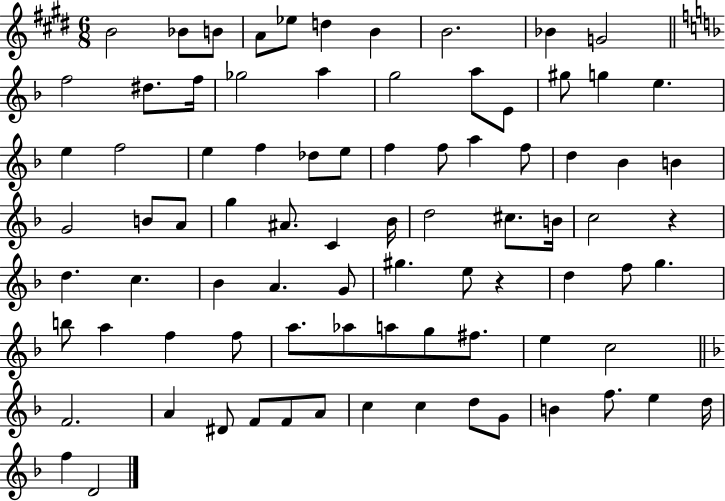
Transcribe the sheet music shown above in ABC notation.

X:1
T:
M:6/8
L:1/8
K:E
B4 _B =B | A _e =d2 B2 | B6 | _B2 =G4 ||
K:Dm
f4 ^d3/2 f/2 | _g4 a2 | g4 a E | ^g =g2 e3 |
e2 f4 | e2 f2 _d e | f2 f a2 f | d2 B2 =B2 |
G4 =B A | g2 ^A3/2 C2 B/2 | d4 ^c3/2 =B/2 | c4 z2 |
d3 c3 | B2 A3 G | ^g3 e z2 | d2 f g3 |
=b a2 f2 f | a3/2 _a =a g ^f3/2 | e2 c4 ||
K:Dm
F6 | A2 ^D F F A | c2 c2 d G | =B2 f3/2 e2 d/2 |
f2 D4 |]